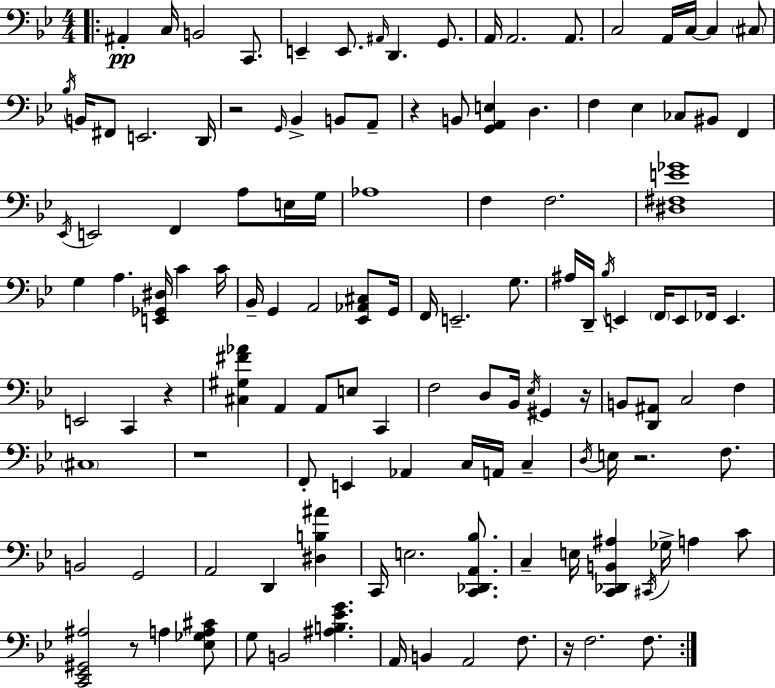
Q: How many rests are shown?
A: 8